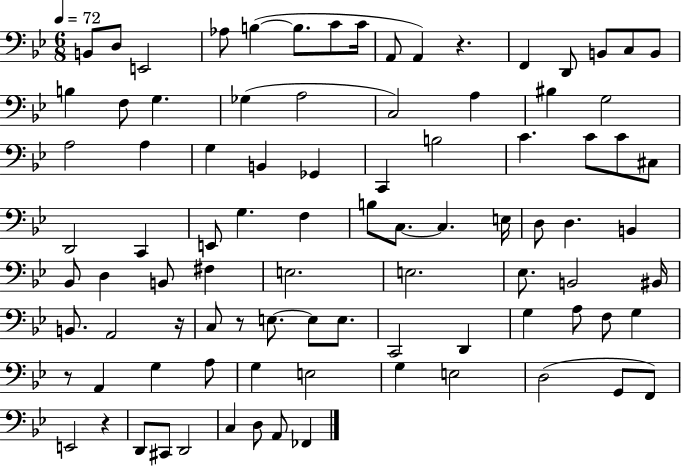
B2/e D3/e E2/h Ab3/e B3/q B3/e. C4/e C4/s A2/e A2/q R/q. F2/q D2/e B2/e C3/e B2/e B3/q F3/e G3/q. Gb3/q A3/h C3/h A3/q B#3/q G3/h A3/h A3/q G3/q B2/q Gb2/q C2/q B3/h C4/q. C4/e C4/e C#3/e D2/h C2/q E2/e G3/q. F3/q B3/e C3/e. C3/q. E3/s D3/e D3/q. B2/q Bb2/e D3/q B2/e F#3/q E3/h. E3/h. Eb3/e. B2/h B#2/s B2/e. A2/h R/s C3/e R/e E3/e. E3/e E3/e. C2/h D2/q G3/q A3/e F3/e G3/q R/e A2/q G3/q A3/e G3/q E3/h G3/q E3/h D3/h G2/e F2/e E2/h R/q D2/e C#2/e D2/h C3/q D3/e A2/e Fb2/q